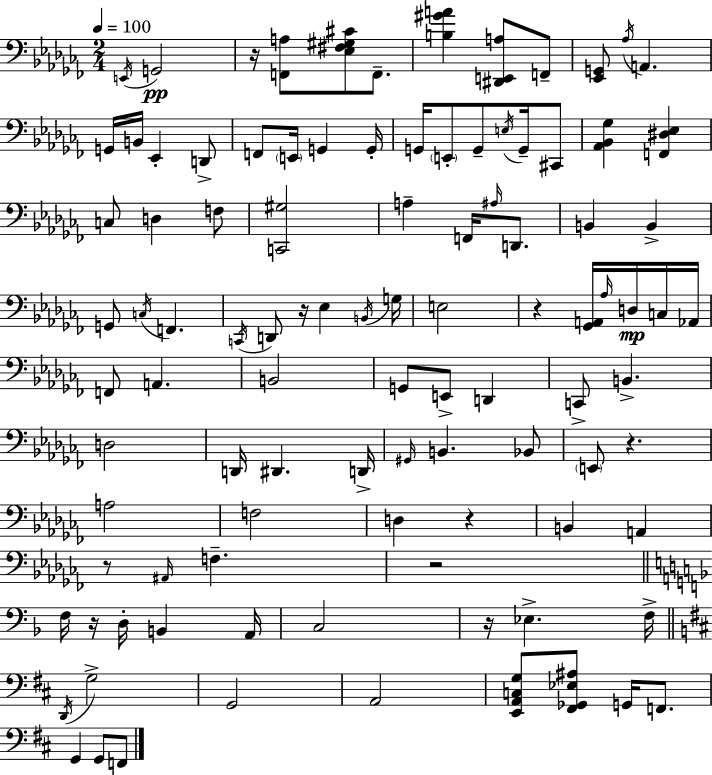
{E2/s} G2/h R/s [F2,A3]/e [Eb3,F#3,G#3,C#4]/e F2/e. [B3,G#4,A4]/q [D#2,E2,A3]/e F2/e [Eb2,G2]/e {Ab3/s} A2/q. G2/s B2/s Eb2/q D2/e F2/e E2/s G2/q G2/s G2/s E2/e G2/e {E3/s} G2/s C#2/e [Ab2,Bb2,Gb3]/q [F2,D#3,Eb3]/q C3/e D3/q F3/e [C2,G#3]/h A3/q F2/s {A#3/s} D2/e. B2/q B2/q G2/e {C3/s} F2/q. {C2/s} D2/e R/s Eb3/q {B2/s} G3/s E3/h R/q [Gb2,A2]/s {Ab3/s} D3/s C3/s Ab2/s F2/e A2/q. B2/h G2/e E2/e D2/q C2/e B2/q. D3/h D2/s D#2/q. D2/s {G#2/s} B2/q. Bb2/e E2/e R/q. A3/h F3/h D3/q R/q B2/q A2/q R/e {A#2/s} F3/q. R/h F3/s R/s D3/s B2/q A2/s C3/h R/s Eb3/q. F3/s {D2/s} G3/h G2/h A2/h [E2,A2,C3,G3]/e [F#2,Gb2,Eb3,A#3]/e G2/s F2/e. G2/q G2/e F2/e